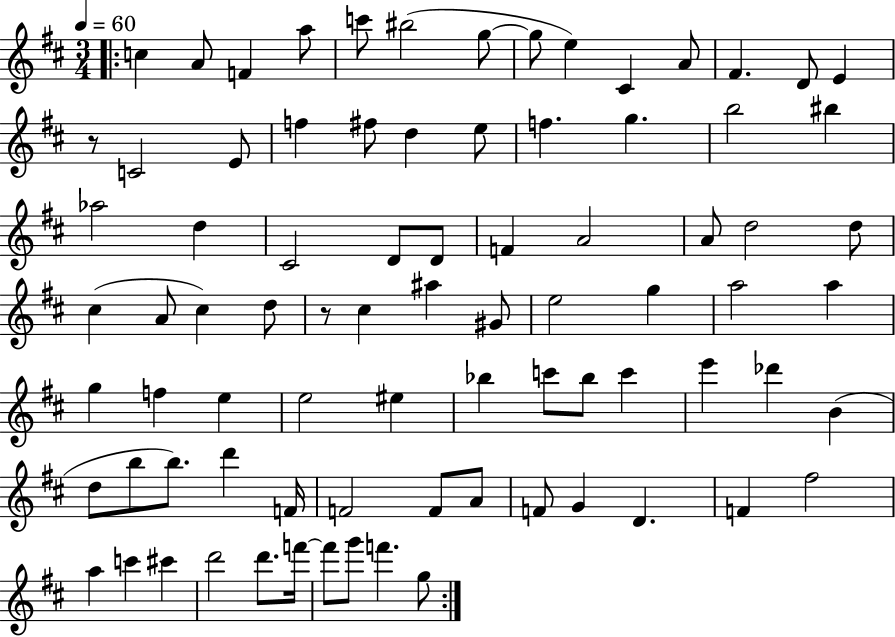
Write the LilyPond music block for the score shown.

{
  \clef treble
  \numericTimeSignature
  \time 3/4
  \key d \major
  \tempo 4 = 60
  \repeat volta 2 { \bar ".|:" c''4 a'8 f'4 a''8 | c'''8 bis''2( g''8~ | g''8 e''4) cis'4 a'8 | fis'4. d'8 e'4 | \break r8 c'2 e'8 | f''4 fis''8 d''4 e''8 | f''4. g''4. | b''2 bis''4 | \break aes''2 d''4 | cis'2 d'8 d'8 | f'4 a'2 | a'8 d''2 d''8 | \break cis''4( a'8 cis''4) d''8 | r8 cis''4 ais''4 gis'8 | e''2 g''4 | a''2 a''4 | \break g''4 f''4 e''4 | e''2 eis''4 | bes''4 c'''8 bes''8 c'''4 | e'''4 des'''4 b'4( | \break d''8 b''8 b''8.) d'''4 f'16 | f'2 f'8 a'8 | f'8 g'4 d'4. | f'4 fis''2 | \break a''4 c'''4 cis'''4 | d'''2 d'''8. f'''16~ | f'''8 g'''8 f'''4. g''8 | }
}